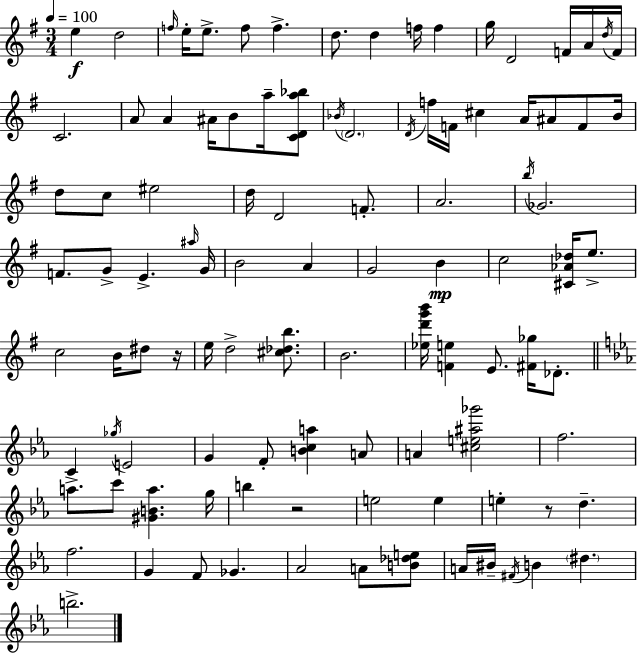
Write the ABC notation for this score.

X:1
T:
M:3/4
L:1/8
Q:1/4=100
K:G
!f!e2 d4 | {=f/2} .e/2 !accent!e3/2 =f !accent!=f3 | d3/2 d2 =f/2 =f2 | g/2 D4 =F/2 A/2 {/d/2} =F/2 |
C6 | A A2 ^A/2 B !tenuto!=a/2 [CD=a_b] | {/_B/2} D6 | {/D/2} =f/2 =F/2 ^c2 A/2 ^A =F B/2 |
d c ^e4 | d/2 D4 .=F3/2 | A6 | {/b/2} _G6 |
=F3/2 !accent!G !accent!E3 {^a/2} G/2 | B4 A2 | G4 !mp!B2 | c4 [^C_A_d]/2 !accent!e3/2 |
c4 B/2 ^d z/2 | e/2 !accent!d4 [^c_db]3/2 | B6 | [_ed'g'b']/2 [=F=e]2 =E3/2 [^F_g]/2 ._D3/2 ||
K:Cm
C2 {/_g/2} =E4 | G2 .F [=Bc=a]2 =A | =A2 [^c=e^a_g']4 | f6 |
!accent!=a3/2 c' [^G=B=a]3 =g/2 | =b2 z4 | =e4 =e2 | .=e2 z !tenuto!d3 |
f6 | G2 F _G3 | A4 =A [=B_d=e] | =A/2 !tenuto!^B/2 {/^F/2} =B2 ^d3 |
!accent!=b6 |]